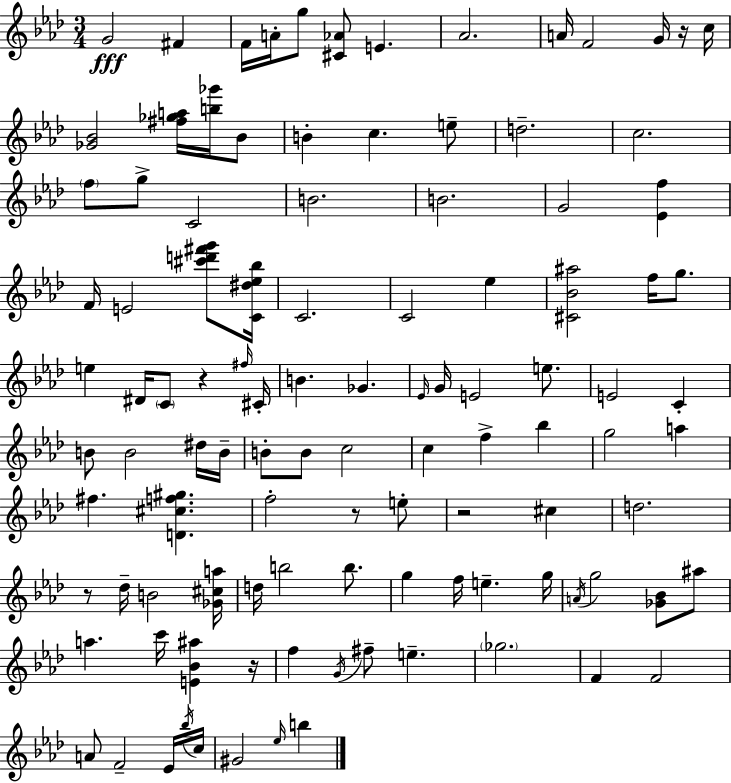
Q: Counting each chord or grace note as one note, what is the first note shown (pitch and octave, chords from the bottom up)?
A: G4